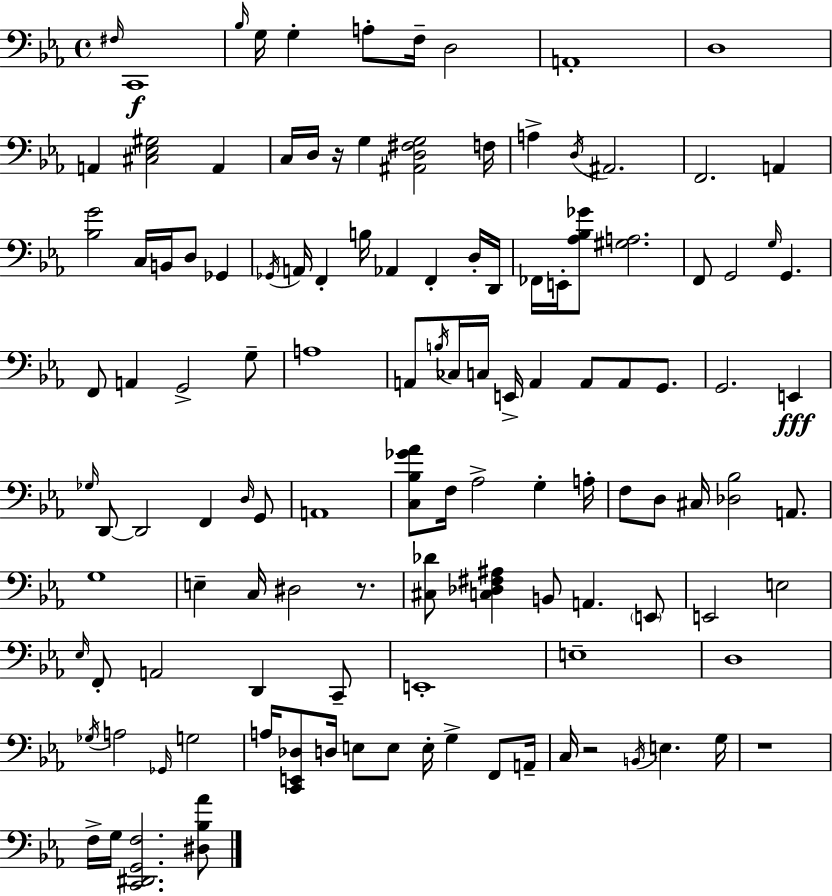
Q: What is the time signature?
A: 4/4